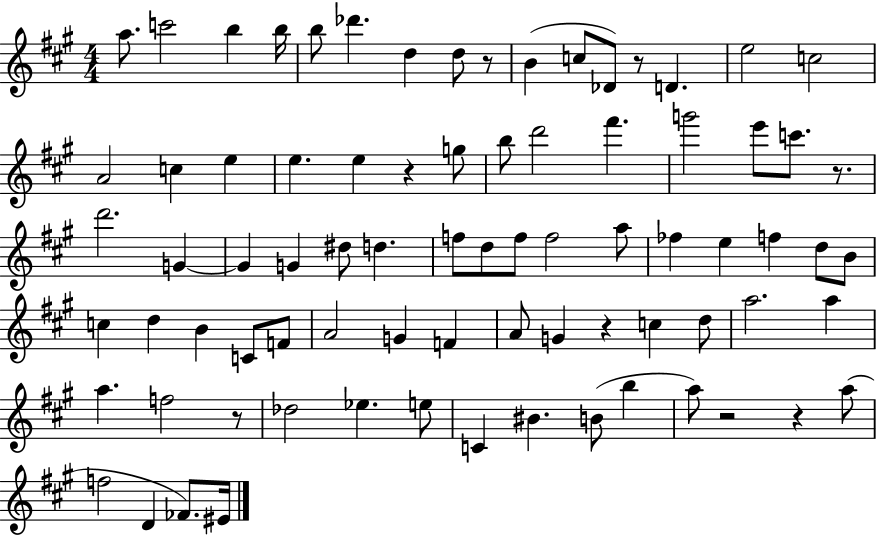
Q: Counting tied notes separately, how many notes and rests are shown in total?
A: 79